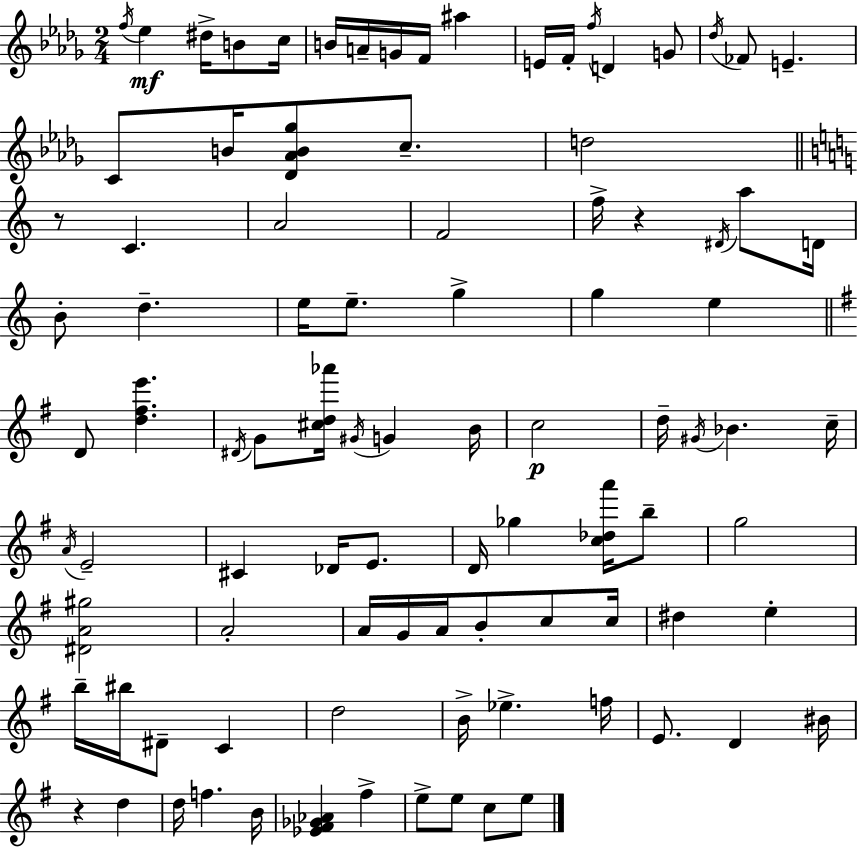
X:1
T:
M:2/4
L:1/8
K:Bbm
{/f/2} !mf!e2 !accent!^d/2 =B c/2 | =B/2 !tenuto!=A/2 =G/2 F/2 ^a2 | =E/2 .F/2 {/f/2} =D2 =G | {/d/2} _F !tenuto!=E3 |
C =B/2 [DA=Bg] !tenuto!c3/2 | =d4 ||
K:C
z C3 | A4 | F4 | !accent!f/2 z2 {/^D/2} a =D/2 |
.B !tenuto!d3 | e/2 !tenuto!e3/2 !accent!g2 | g2 e2 ||
K:G
D [dfe']3 | {/^D/2} G [^c=d_a']/2 {/^G/2} =G2 B/2 | !p!c4 | !tenuto!d/2 {/^G/2} _B3 !tenuto!c/2 |
{/A/2} !tenuto!E4 | ^C2 _D/2 E3/2 | D/2 _g2 [c_da']/2 !tenuto!b | g4 |
[^DA^g]4 | .A4 | A/2 G/2 A/2 .B c c/2 | ^d2 .e2 |
!tenuto!b/2 ^b/2 !tenuto!^D C2 | d4 | !accent!B/2 !accent!_e3 =f/2 | E3/2 D2 ^B/2 |
z2 d2 | d/2 =f3 B/2 | [_EF_G_A]2 !accent!f2 | !accent!e e c e |]